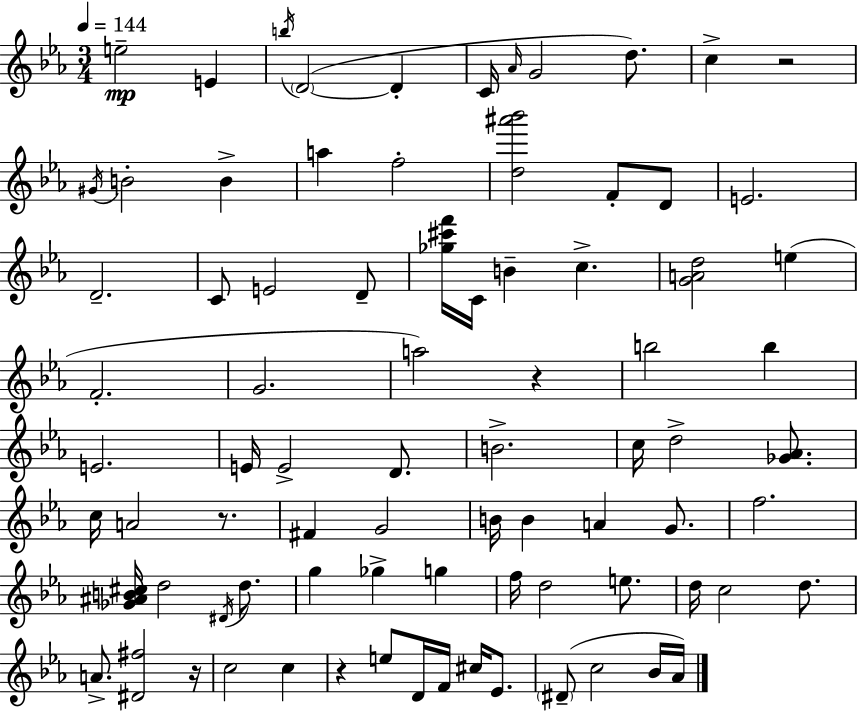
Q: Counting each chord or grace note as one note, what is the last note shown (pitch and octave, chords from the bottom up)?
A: Ab4